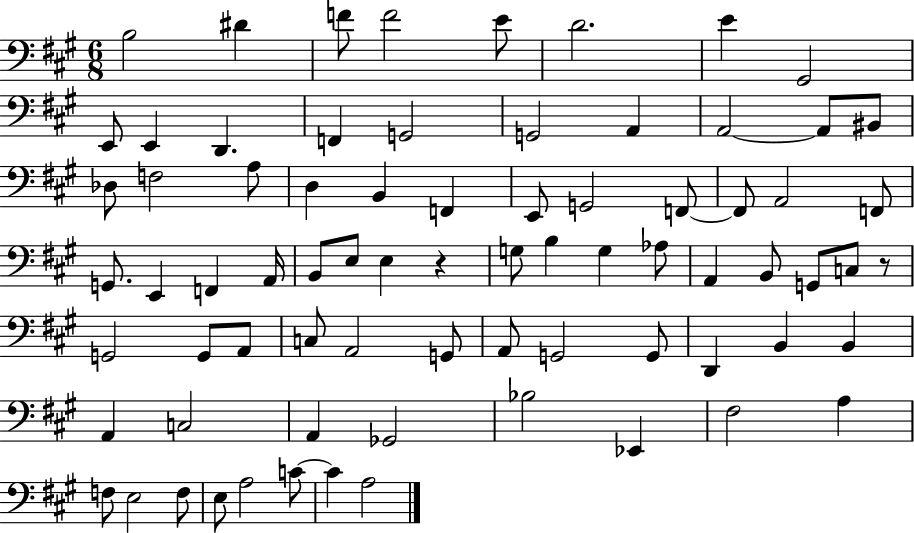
X:1
T:
M:6/8
L:1/8
K:A clef=bass
B,4 ^D2 | =F =F4 E | D6 | E2 G,,4 |
E,, E,,2 D,,3 | =F,,2 =G,,4 | =G,,4 A,,2 | A,,4- A,, ^B,, |
_D, =F,4 A, | D,2 B,,2 =F,,2 | E,, =G,,4 =F,,- | =F,, A,,4 =F,, |
=G,,3/2 E,,2 =F,,2 A,,/2 | B,, E, E,2 z2 | =G, B,2 =G,2 _A, | A,,2 B,, =G,, =C, z |
=G,,4 =G,, A,, | =C, A,,4 =G,, | A,, =G,,4 =G,, | D,,2 B,,2 B,,2 |
A,,2 =C,4 | A,,2 _G,,4 | _B,4 _E,,2 | F,4 A,2 |
=F, E,4 =F, | E, A,4 =C- | =C2 A,4 |]